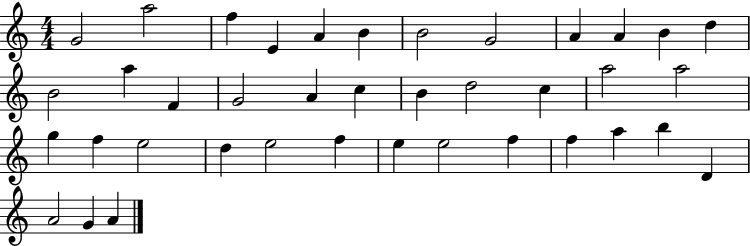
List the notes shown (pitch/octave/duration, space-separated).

G4/h A5/h F5/q E4/q A4/q B4/q B4/h G4/h A4/q A4/q B4/q D5/q B4/h A5/q F4/q G4/h A4/q C5/q B4/q D5/h C5/q A5/h A5/h G5/q F5/q E5/h D5/q E5/h F5/q E5/q E5/h F5/q F5/q A5/q B5/q D4/q A4/h G4/q A4/q